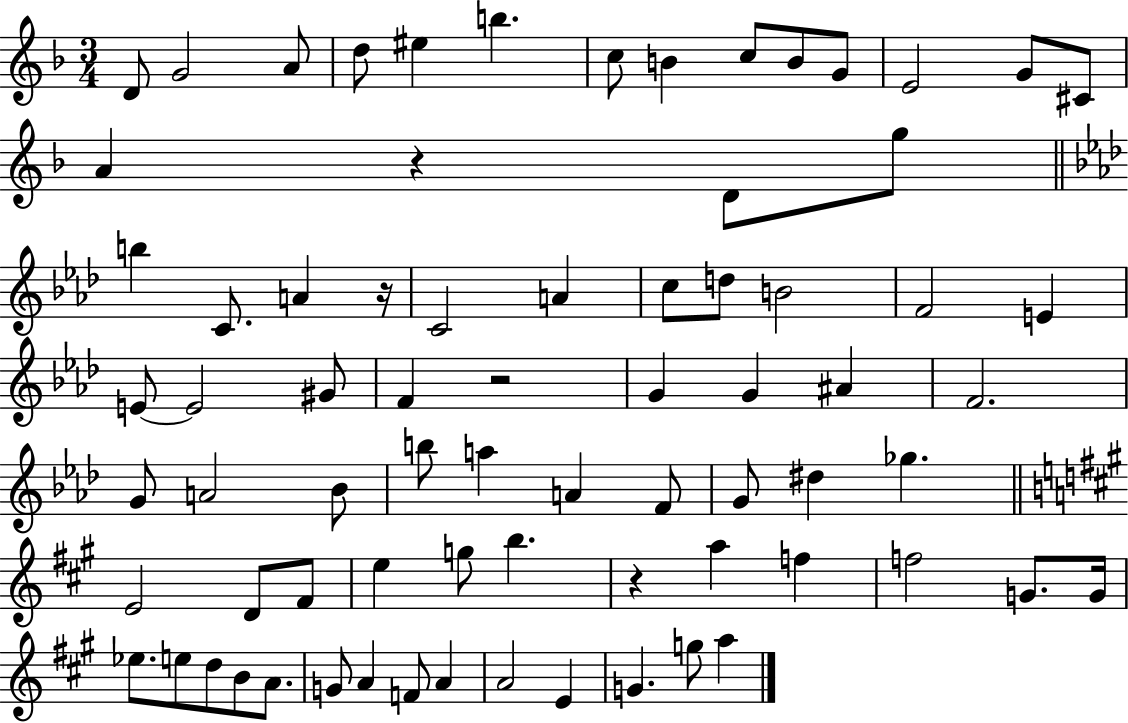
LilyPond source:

{
  \clef treble
  \numericTimeSignature
  \time 3/4
  \key f \major
  d'8 g'2 a'8 | d''8 eis''4 b''4. | c''8 b'4 c''8 b'8 g'8 | e'2 g'8 cis'8 | \break a'4 r4 d'8 g''8 | \bar "||" \break \key f \minor b''4 c'8. a'4 r16 | c'2 a'4 | c''8 d''8 b'2 | f'2 e'4 | \break e'8~ e'2 gis'8 | f'4 r2 | g'4 g'4 ais'4 | f'2. | \break g'8 a'2 bes'8 | b''8 a''4 a'4 f'8 | g'8 dis''4 ges''4. | \bar "||" \break \key a \major e'2 d'8 fis'8 | e''4 g''8 b''4. | r4 a''4 f''4 | f''2 g'8. g'16 | \break ees''8. e''8 d''8 b'8 a'8. | g'8 a'4 f'8 a'4 | a'2 e'4 | g'4. g''8 a''4 | \break \bar "|."
}